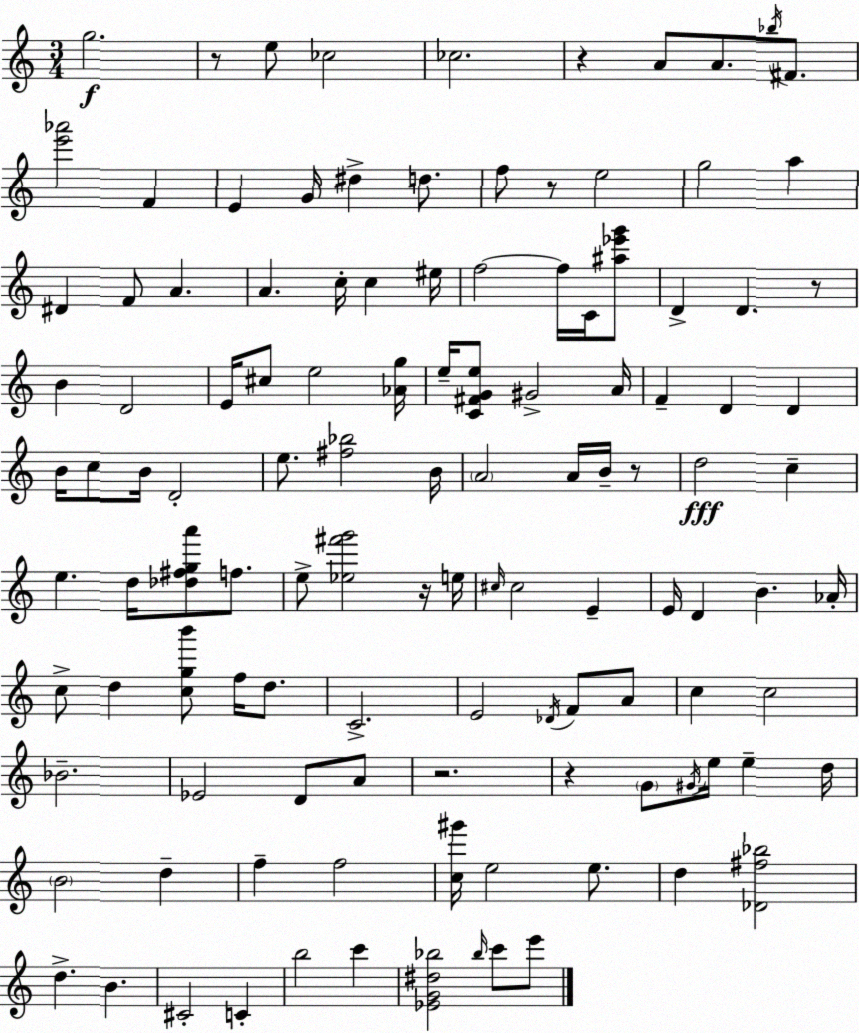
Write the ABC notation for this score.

X:1
T:
M:3/4
L:1/8
K:Am
!f!g6 | z e _c4 | _c6 | z2 A A3/2 {/_b/2} ^F3/2 |
[e'_a']4 F2 | E2 G/2 !accent!^d2 =d3/2 | f z e4 | g4 a2 |
^D2 F A3 | A3 .c/2 c2 ^e/2 | f4- f/2 C/2 [^a_e'g'] | !accent!D2 D3 z |
B2 D4 | E/2 ^c e4 [_Ag]/2 | !tenuto!e/2 [C^FGe] !accent!^G4 A/2 | !tenuto!F2 D2 D2 |
B/2 c B/2 .D4 | e3/2 [^f_b]4 =B/2 | A4 A/2 !tenuto!B/2 z | !fff!d4 !tenuto!c2 |
e3 d/2 [_d^fga'] =f3/2 | !accent!e [_e^f'g']4 z/2 =e/2 | {^c/2} ^c4 !tenuto!E2 | E/2 D2 B3 ._A/2 |
!accent!c d2 [cgb'] f/2 d3/2 | !accent!C6 | E4 {/_D/2} F A | c2 c4 |
!tenuto!_B6 | _E4 D A | z6 | z2 G {/^G/2} e/2 !tenuto!e2 d/2 |
B4 !tenuto!d2 | !tenuto!f2 f4 | [c^g']/2 e4 e3/2 | d2 [_D^f_b]4 |
!accent!d3 B3 | .^C4 .=C2 | b4 c'2 | [_EG^d_b]4 {_b/2} c' =e' |]